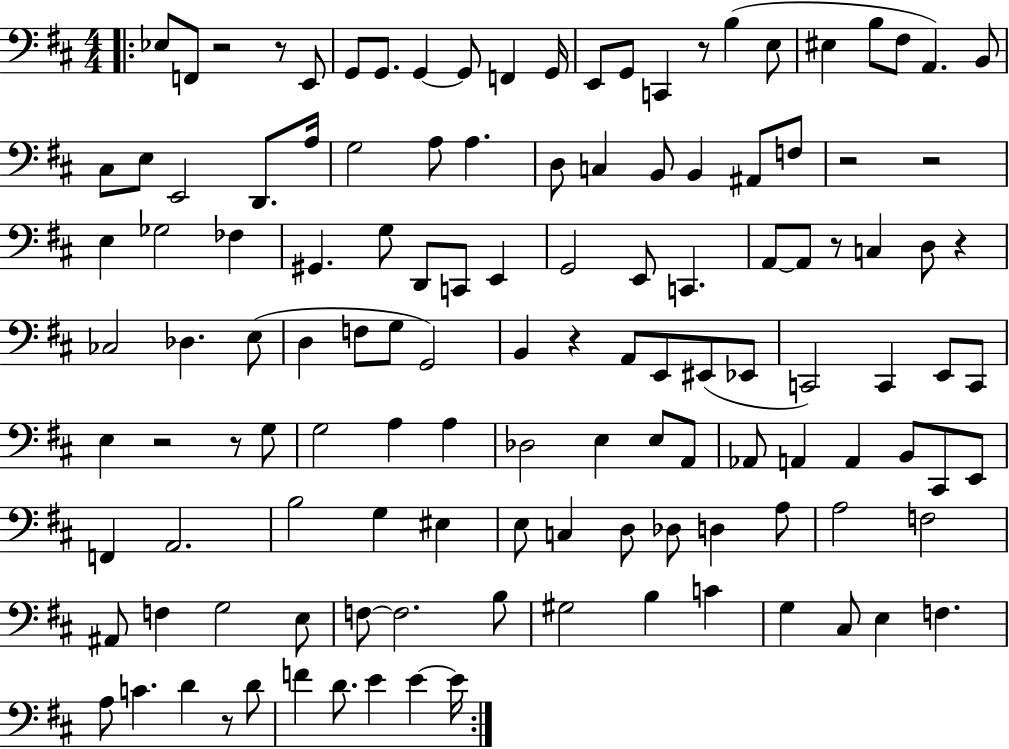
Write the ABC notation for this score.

X:1
T:
M:4/4
L:1/8
K:D clef=bass
|: _E, =F,, z4 z =E,, | G,, G,,3/2 G,,2- G,, =F,,2 G,,/2 | E,, G,, =C,,2 z (B,2 E, | ^E,2 B, F, A,,3) B,, |
C, E, E,,4 D,,3/2 A,/2 | G,4 A, A,3 | D, =C,2 B,, B,,2 ^A,, =F, | z4 z4 |
E,2 _G,4 _F,2 | ^G,,3 =G, D,, =C,, E,,2 | G,,4 E,, =C,,3 | A,,- A,, z =C,2 D, z2 |
_C,4 _D,3 (E, | D,2 =F, G, G,,4) | B,,2 z2 A,, E,, (^E,, _E,, | =C,,4) =C,,2 E,, =C,, |
E,2 z4 z G, | G,4 A,2 A,2 | _D,4 E,2 E, A,, | _A,, =A,,2 =A,,2 B,, C,, E,, |
=F,,2 A,,6 | B,4 G,2 ^E,2 | E, =C,2 D, _D, =D,2 A, | A,4 =F,4 |
^A,, =F,2 G,4 E, | =F,- =F,6 B, | ^G,4 B,2 =C2 | G,2 C, E,2 =F,3 |
A, =C3 D2 z D | =F2 D3/2 E2 E2- E/2 :|